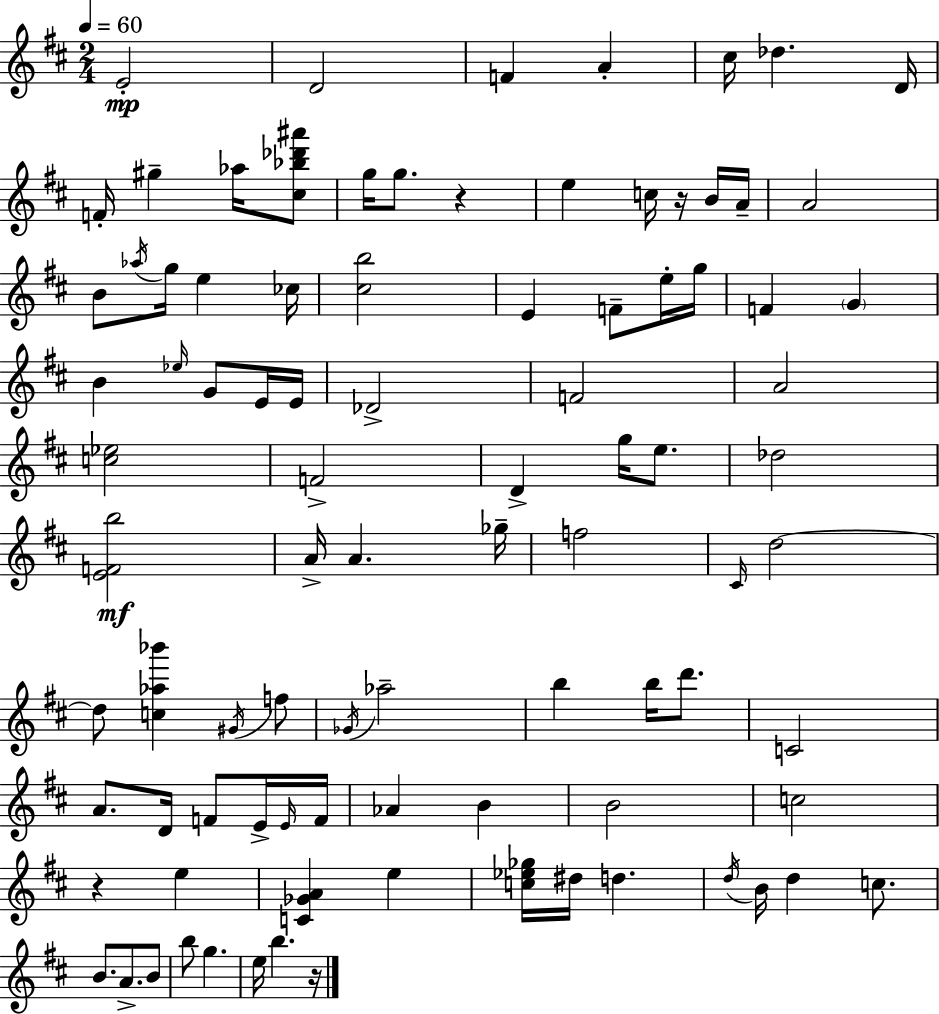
X:1
T:
M:2/4
L:1/8
Q:1/4=60
K:D
!mp!.E4 | D4 | =F2 .A2 | c/2 _d3 =D/2 |
.=F/2 !tenuto!^g2 _a/2 [c_b_d'^a'] | g/2 g3/2 z2 | e2 =c/2 z/2 B/2 !tenuto!A/2 | A4 |
B {/_a/2} g/2 e2 _c/2 | [cb]4 | E2 !tenuto!=F .e/2 g/2 | =F2 G2 |
B2 {_e/2} G =E/2 =E/2 | !accent!_D4 | =F4 | A4 |
[=c_e]4 | !accent!=F4 | !accent!D2 g/2 e3/2 | _d4 |
!mf![E=Fb]4 | !accent!A/2 A3 !tenuto!_g/2 | =f4 | {C/2} d4- |
d [=c_a_b']2 {/^G/2} =f | {/_G/2} !tenuto!_a4 | b2 b/2 d'3/2 | =C4 |
A3/2 D/2 =F !accent!E/2 {E/2} =F/2 | _A2 B2 | B4 | =c4 |
z2 e2 | [=C_GA]2 e2 | [=c_e_g]/2 ^d/2 =d3 | {/d/2} B/2 d2 =c3/2 |
B3/2 !accent!A3/2 B | b g3 | e/2 b3 z/2 |]